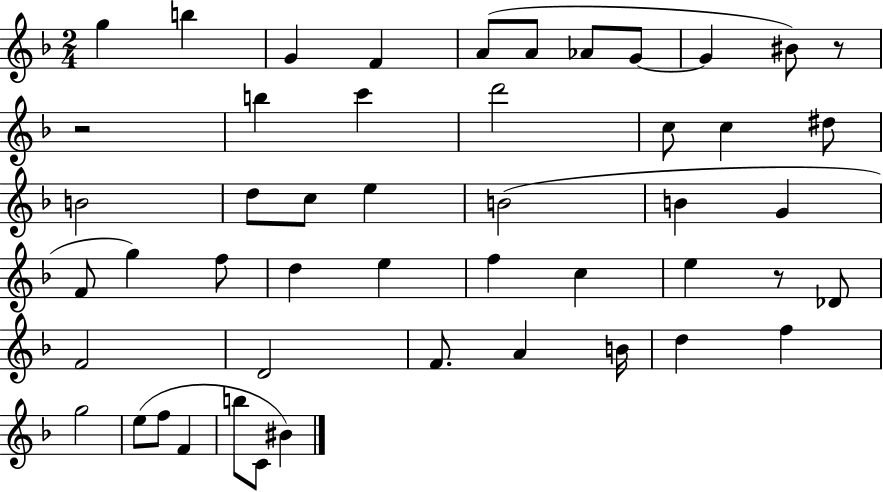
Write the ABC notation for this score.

X:1
T:
M:2/4
L:1/8
K:F
g2 =b2 | G2 F2 | (A A _A G- | G2 ^B) z |
z4 | =b2 c'2 | d'4 | c c2 ^d |
=B4 | d c e2 | (=B4 | =B2 G2 |
F g2) f | d2 e2 | f2 c2 | e2 z _D |
F4 | D4 | F3/2 A2 =B/2 | d2 f2 |
g4 | (e f F2 | =b C ^B2) |]